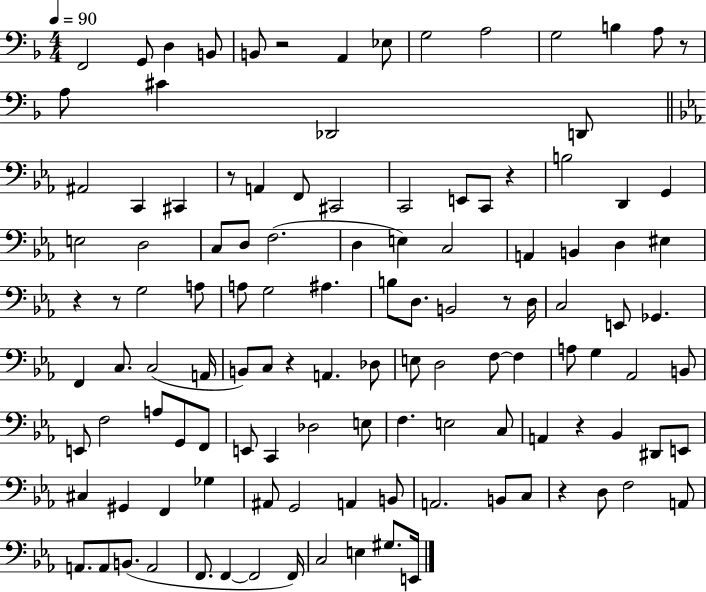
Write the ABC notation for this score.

X:1
T:
M:4/4
L:1/8
Q:1/4=90
K:F clef=bass
F,,4 G,, D,2 =B,, | =B,, z4 A,,2 _E, | G,4 A,4 | G,4 =B,2 A, z |
A, ^C2 _D,,4 =D,, ||
K:Cm clef=bass
^A,,4 C,,2 ^C,,2 | z =A,,2 F,, ^C,,4 | C,,4 =E,, C,, z2 | =B,4 D,,2 G,,2 |
=E,4 D,4 | C, D, (F,6 | D,2 =E,2) C,4 | =A,,2 =B,,2 D,2 ^E,2 |
z2 z G,4 =A, | =A, G,4 ^A,3 | =B, D,3/2 =B,,4 z D,/2 | C,4 =E,, _G,,3 |
F,,2 C,3/2 (C,4 =A,,/2 | =B,,) C, z2 =A,,3 _D, | =E, D,4 F,- F,2 | =A, G,2 _A,,4 =B,, |
=E,, F,4 =A, G,, F,, | =E,, C,,2 _D,4 =E, | F,3 =E,4 C, | =A,,2 z2 B,,2 ^D,, =E,, |
^C,2 ^G,,2 F,,2 _G,2 | ^A,, G,,4 =A,,2 =B,, | =A,,6 =B,, C, | z2 D, F,4 =A,, |
=A,,3/2 =A,, (=B,,3/2 =A,,4 | F,,3/2 F,,2- F,,4 F,,/2) | C,4 =E,2 ^G,3/2 =E,,/2 |]